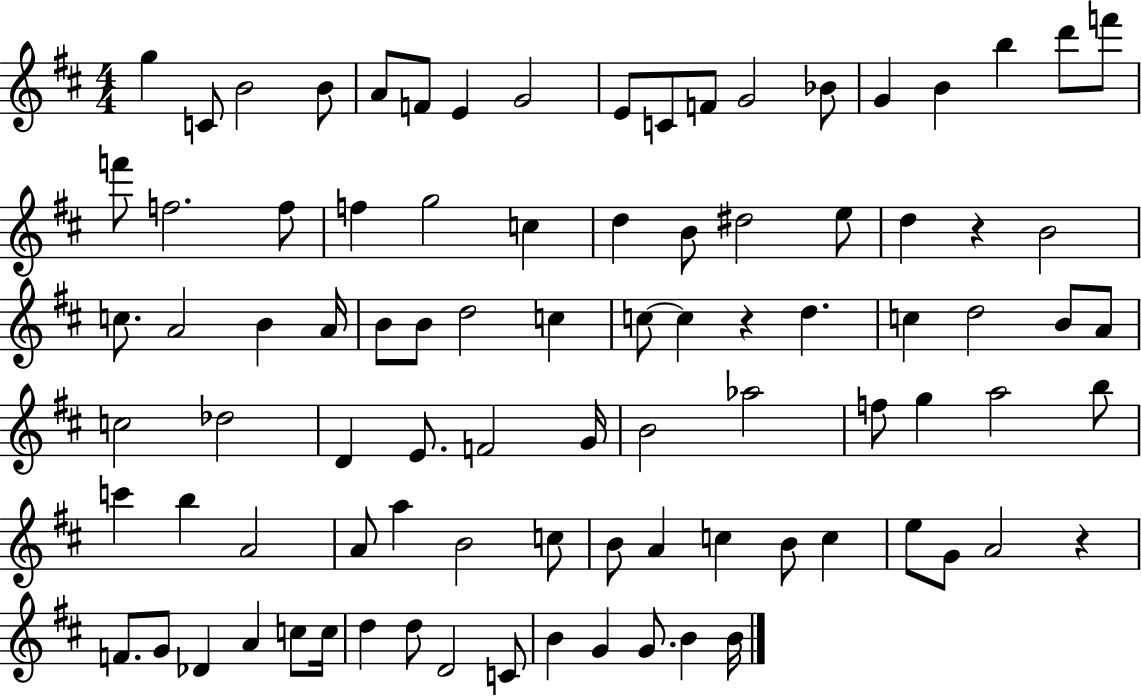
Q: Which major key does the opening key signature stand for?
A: D major